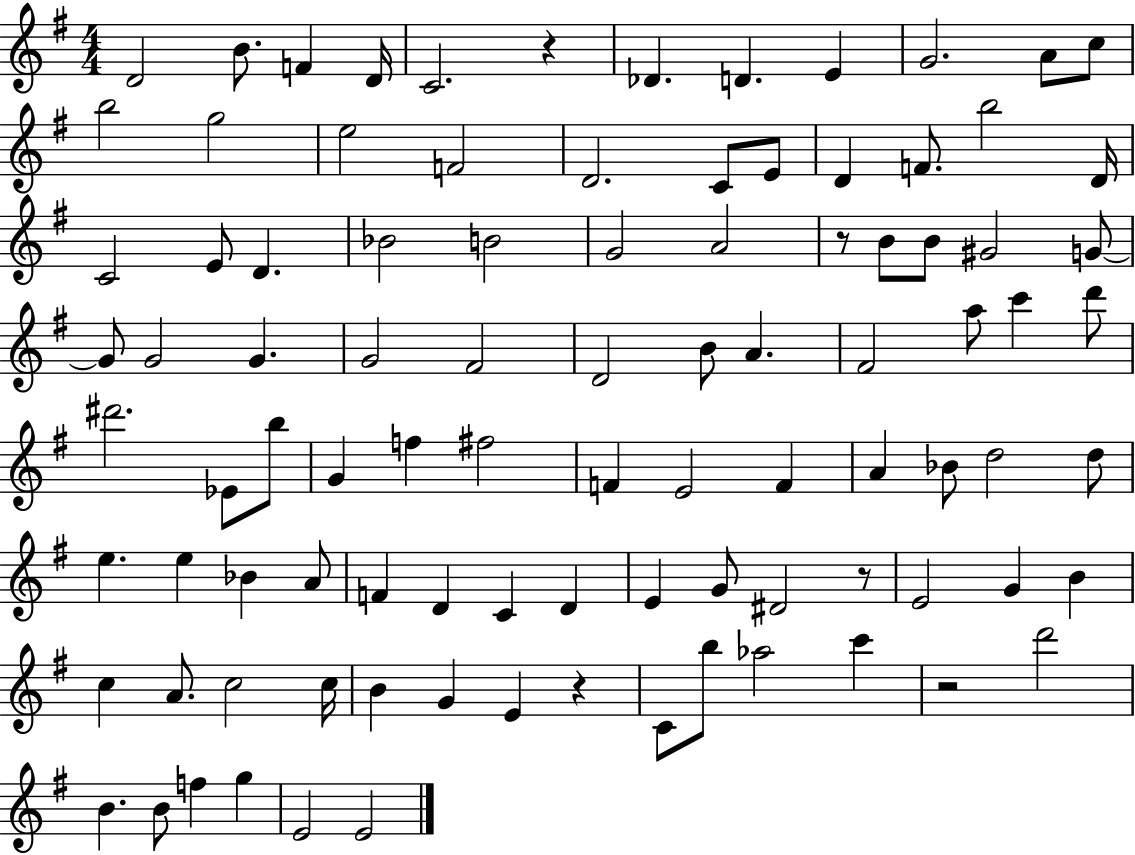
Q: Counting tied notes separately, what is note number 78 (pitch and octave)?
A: G4